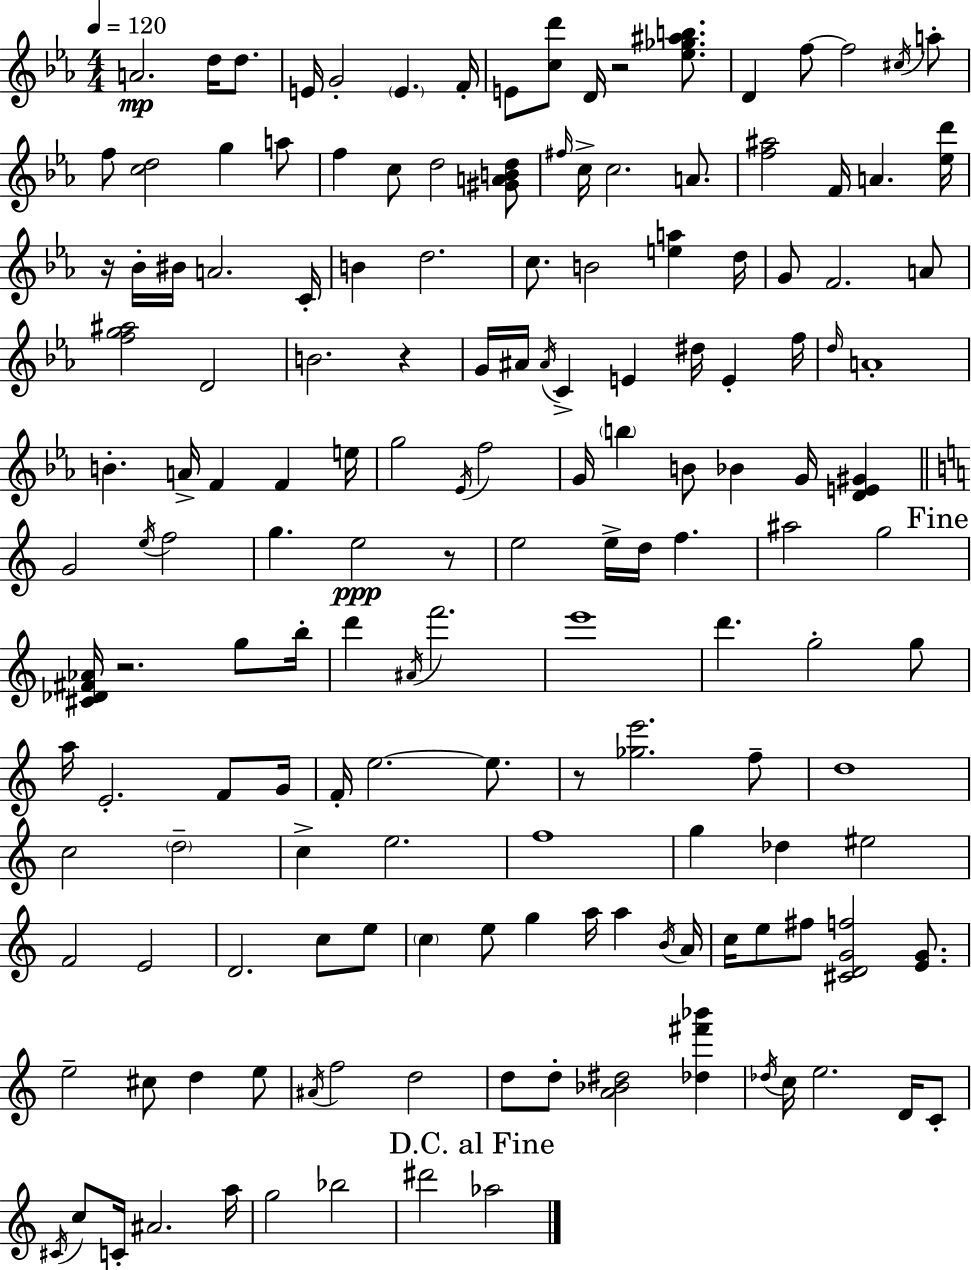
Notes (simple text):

A4/h. D5/s D5/e. E4/s G4/h E4/q. F4/s E4/e [C5,D6]/e D4/s R/h [Eb5,Gb5,A#5,B5]/e. D4/q F5/e F5/h {C#5/s} A5/e F5/e [C5,D5]/h G5/q A5/e F5/q C5/e D5/h [G#4,A4,B4,D5]/e {F#5/s} C5/s C5/h. A4/e. [F5,A#5]/h F4/s A4/q. [Eb5,D6]/s R/s Bb4/s B#4/s A4/h. C4/s B4/q D5/h. C5/e. B4/h [E5,A5]/q D5/s G4/e F4/h. A4/e [F5,G5,A#5]/h D4/h B4/h. R/q G4/s A#4/s {A#4/s} C4/q E4/q D#5/s E4/q F5/s {D5/s} A4/w B4/q. A4/s F4/q F4/q E5/s G5/h {Eb4/s} F5/h G4/s B5/q B4/e Bb4/q G4/s [D4,E4,G#4]/q G4/h {E5/s} F5/h G5/q. E5/h R/e E5/h E5/s D5/s F5/q. A#5/h G5/h [C#4,Db4,F#4,Ab4]/s R/h. G5/e B5/s D6/q {A#4/s} F6/h. E6/w D6/q. G5/h G5/e A5/s E4/h. F4/e G4/s F4/s E5/h. E5/e. R/e [Gb5,E6]/h. F5/e D5/w C5/h D5/h C5/q E5/h. F5/w G5/q Db5/q E#5/h F4/h E4/h D4/h. C5/e E5/e C5/q E5/e G5/q A5/s A5/q {B4/s} A4/s C5/s E5/e F#5/e [C#4,D4,G4,F5]/h [E4,G4]/e. E5/h C#5/e D5/q E5/e {A#4/s} F5/h D5/h D5/e D5/e [A4,Bb4,D#5]/h [Db5,F#6,Bb6]/q {Db5/s} C5/s E5/h. D4/s C4/e {C#4/s} C5/e C4/s A#4/h. A5/s G5/h Bb5/h D#6/h Ab5/h